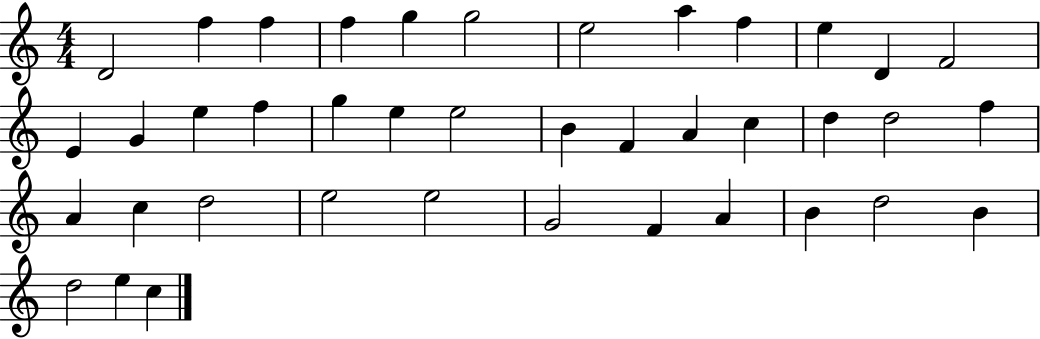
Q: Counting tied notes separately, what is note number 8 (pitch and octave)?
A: A5